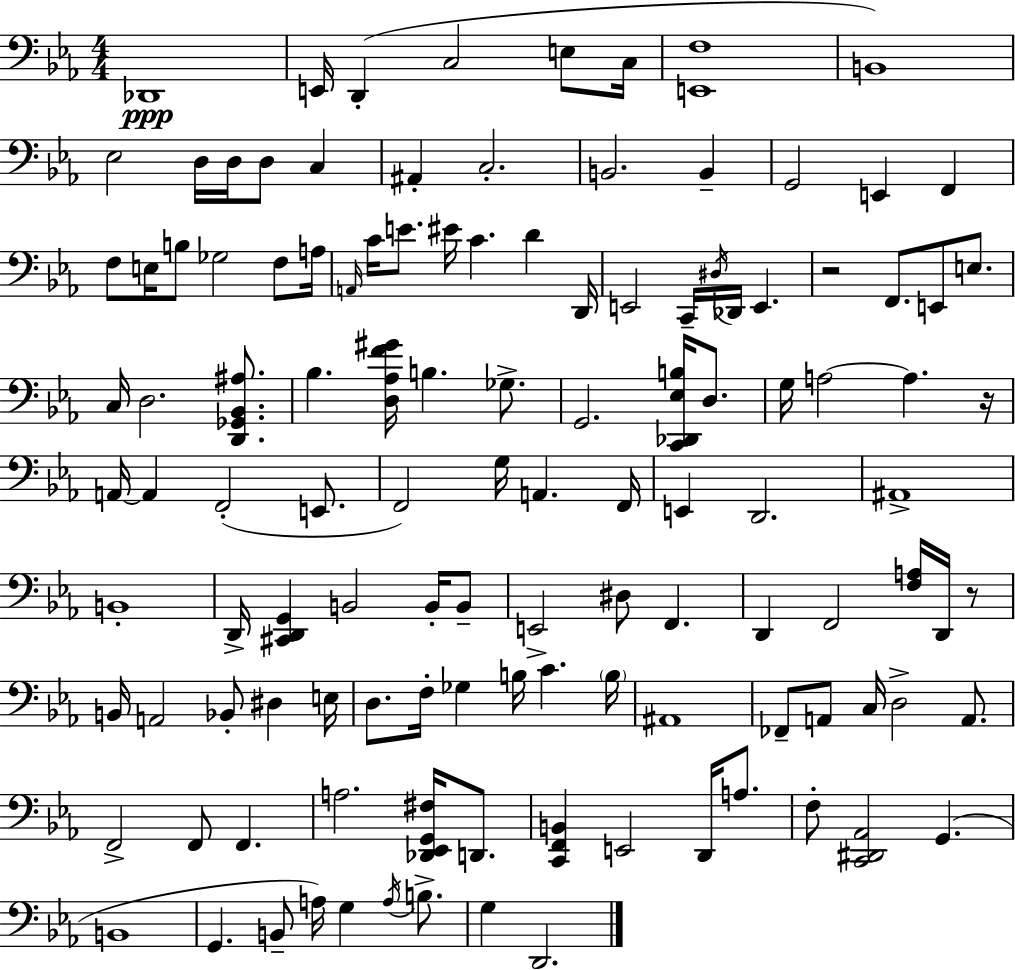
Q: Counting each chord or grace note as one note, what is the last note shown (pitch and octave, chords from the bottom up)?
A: D2